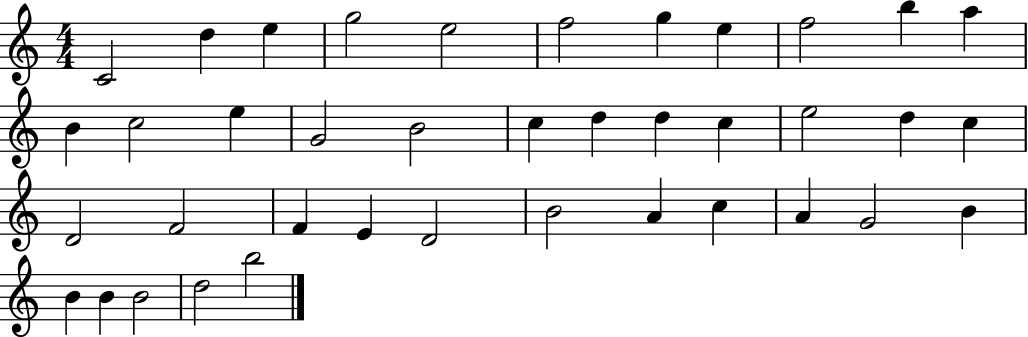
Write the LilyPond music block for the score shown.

{
  \clef treble
  \numericTimeSignature
  \time 4/4
  \key c \major
  c'2 d''4 e''4 | g''2 e''2 | f''2 g''4 e''4 | f''2 b''4 a''4 | \break b'4 c''2 e''4 | g'2 b'2 | c''4 d''4 d''4 c''4 | e''2 d''4 c''4 | \break d'2 f'2 | f'4 e'4 d'2 | b'2 a'4 c''4 | a'4 g'2 b'4 | \break b'4 b'4 b'2 | d''2 b''2 | \bar "|."
}